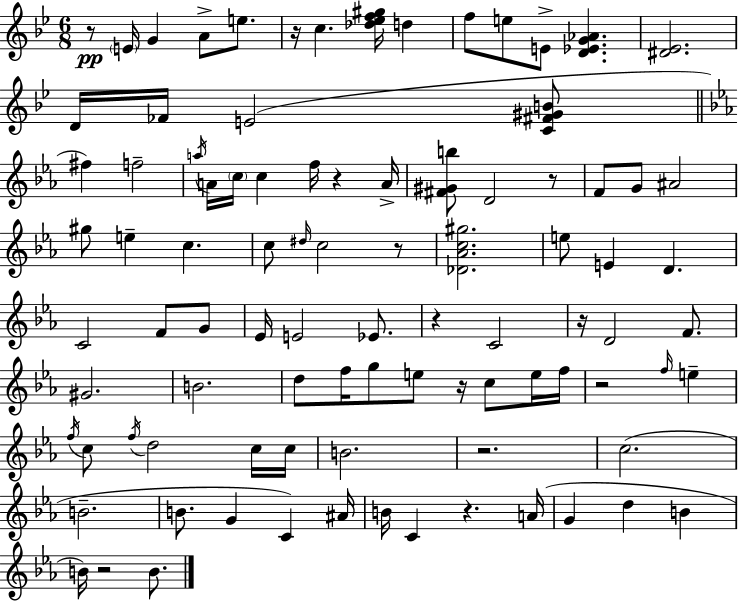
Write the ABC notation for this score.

X:1
T:
M:6/8
L:1/8
K:Bb
!pp!z =E/2 G2 !accent!A =e3/2 | z/2 c3 [_def^g]/2 =d2 | f =e !accent!=E [D_EG_A]3 | [^DE]6 |
D/2 _F/2 (=E4 [C^F^G=B] ||
K:Cm
^f2) !tenuto!=f4 | {/=a/2} =A/2 c/2 c2 f/2 z2 !accent!=A/2 | [^F^G=b] D4 z | F G ^A4 |
^g !tenuto!=e2 c3 | c {^d/2} c4 z | [_DAc^g]6 | =e =E2 D3 |
C4 F G | E/2 =E4 _E3/2 | z2 C4 | z/2 D4 F3/2 |
^G6 | =B6 | d f/2 g =e z/2 c =e/2 f/2 | z4 {f/2} !tenuto!=e2 |
{/f/2} c {/f/2} d4 c/2 c/2 | =B6 | z6 | (c6 |
!tenuto!=B6 | =B3/2 G2 C2) ^A/2 | =B/2 C2 z3 (=A/2 | G2 d2 =B2 |
=B/2) z4 =B3/2 |]